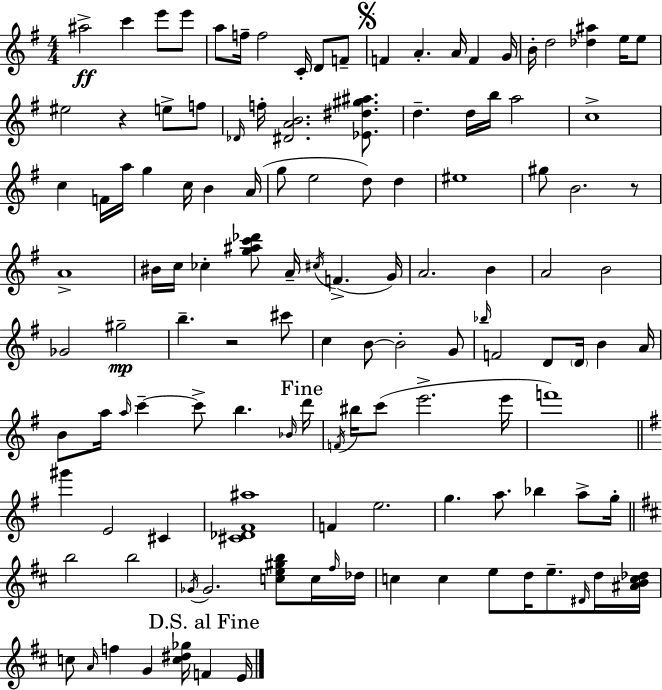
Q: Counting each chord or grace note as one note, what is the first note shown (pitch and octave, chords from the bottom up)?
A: A#5